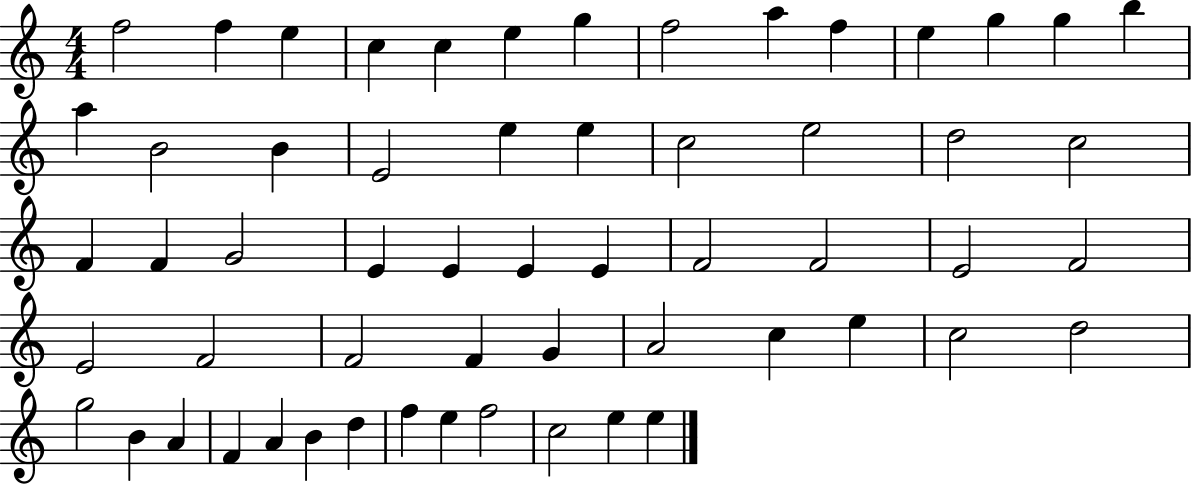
{
  \clef treble
  \numericTimeSignature
  \time 4/4
  \key c \major
  f''2 f''4 e''4 | c''4 c''4 e''4 g''4 | f''2 a''4 f''4 | e''4 g''4 g''4 b''4 | \break a''4 b'2 b'4 | e'2 e''4 e''4 | c''2 e''2 | d''2 c''2 | \break f'4 f'4 g'2 | e'4 e'4 e'4 e'4 | f'2 f'2 | e'2 f'2 | \break e'2 f'2 | f'2 f'4 g'4 | a'2 c''4 e''4 | c''2 d''2 | \break g''2 b'4 a'4 | f'4 a'4 b'4 d''4 | f''4 e''4 f''2 | c''2 e''4 e''4 | \break \bar "|."
}